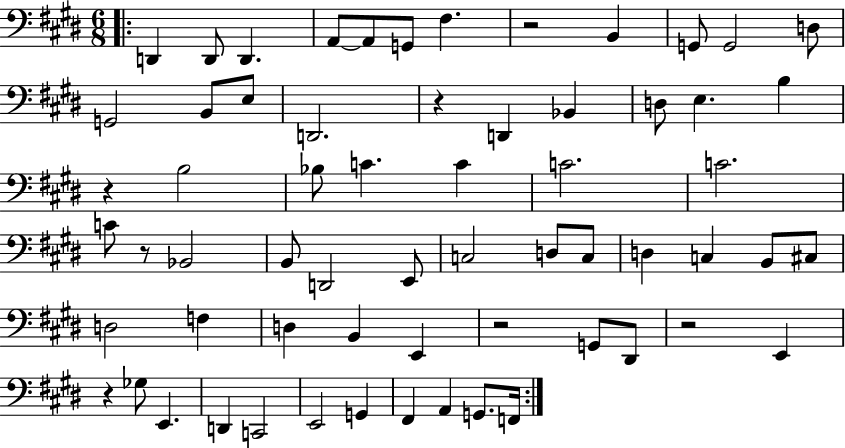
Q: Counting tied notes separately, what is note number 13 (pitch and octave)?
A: B2